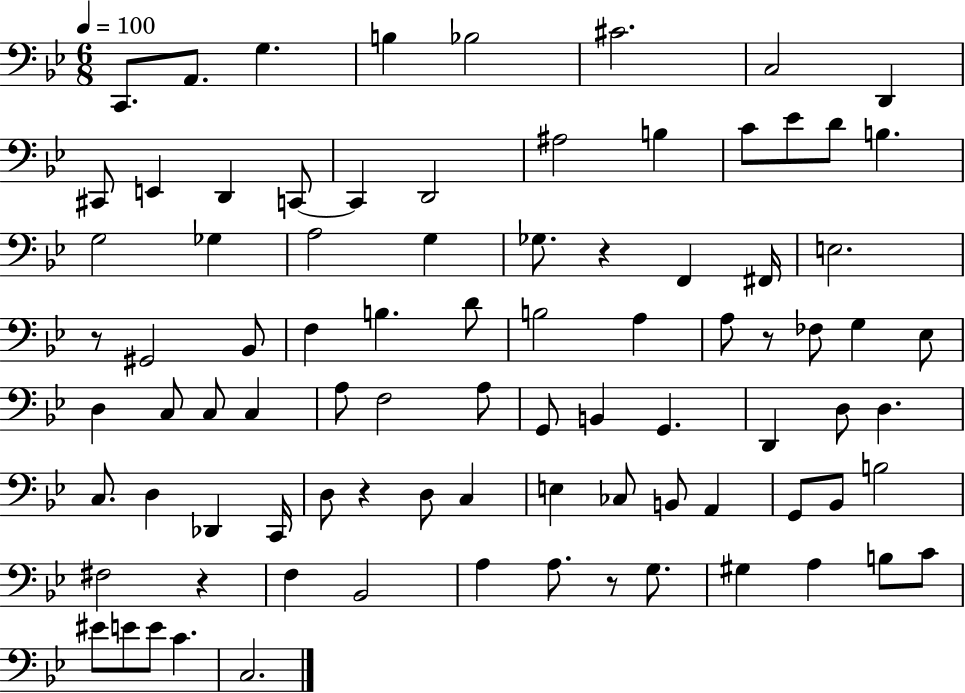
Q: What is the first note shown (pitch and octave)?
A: C2